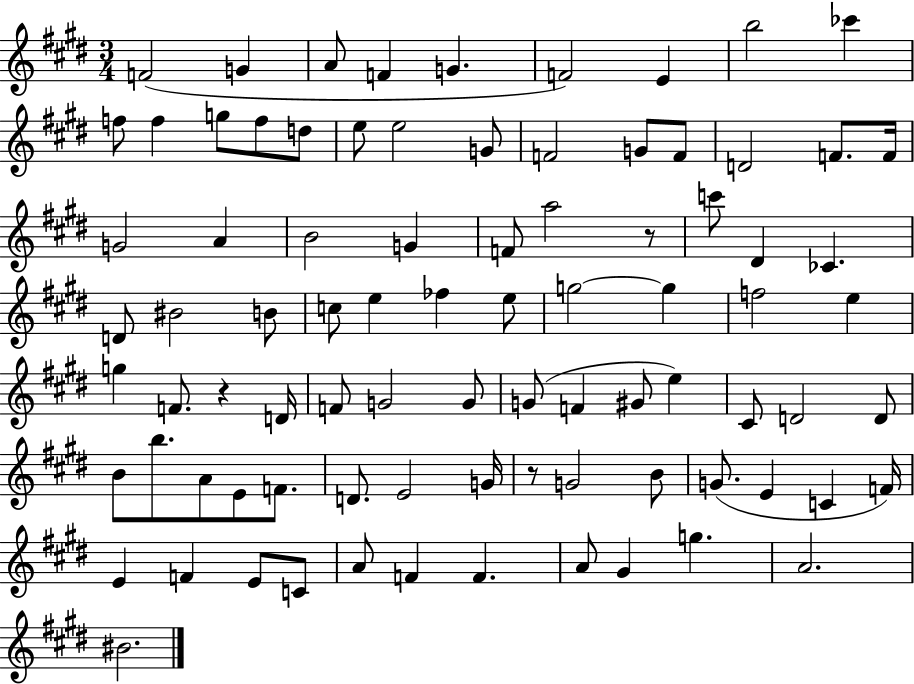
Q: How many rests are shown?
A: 3